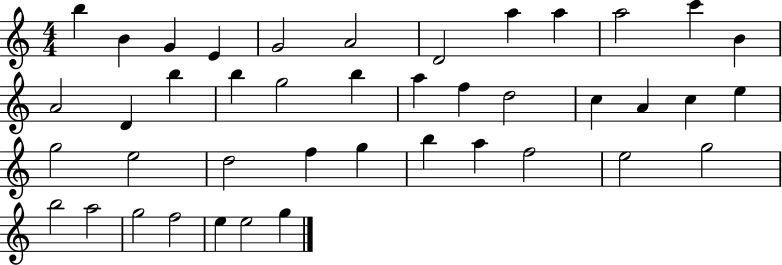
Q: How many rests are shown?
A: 0